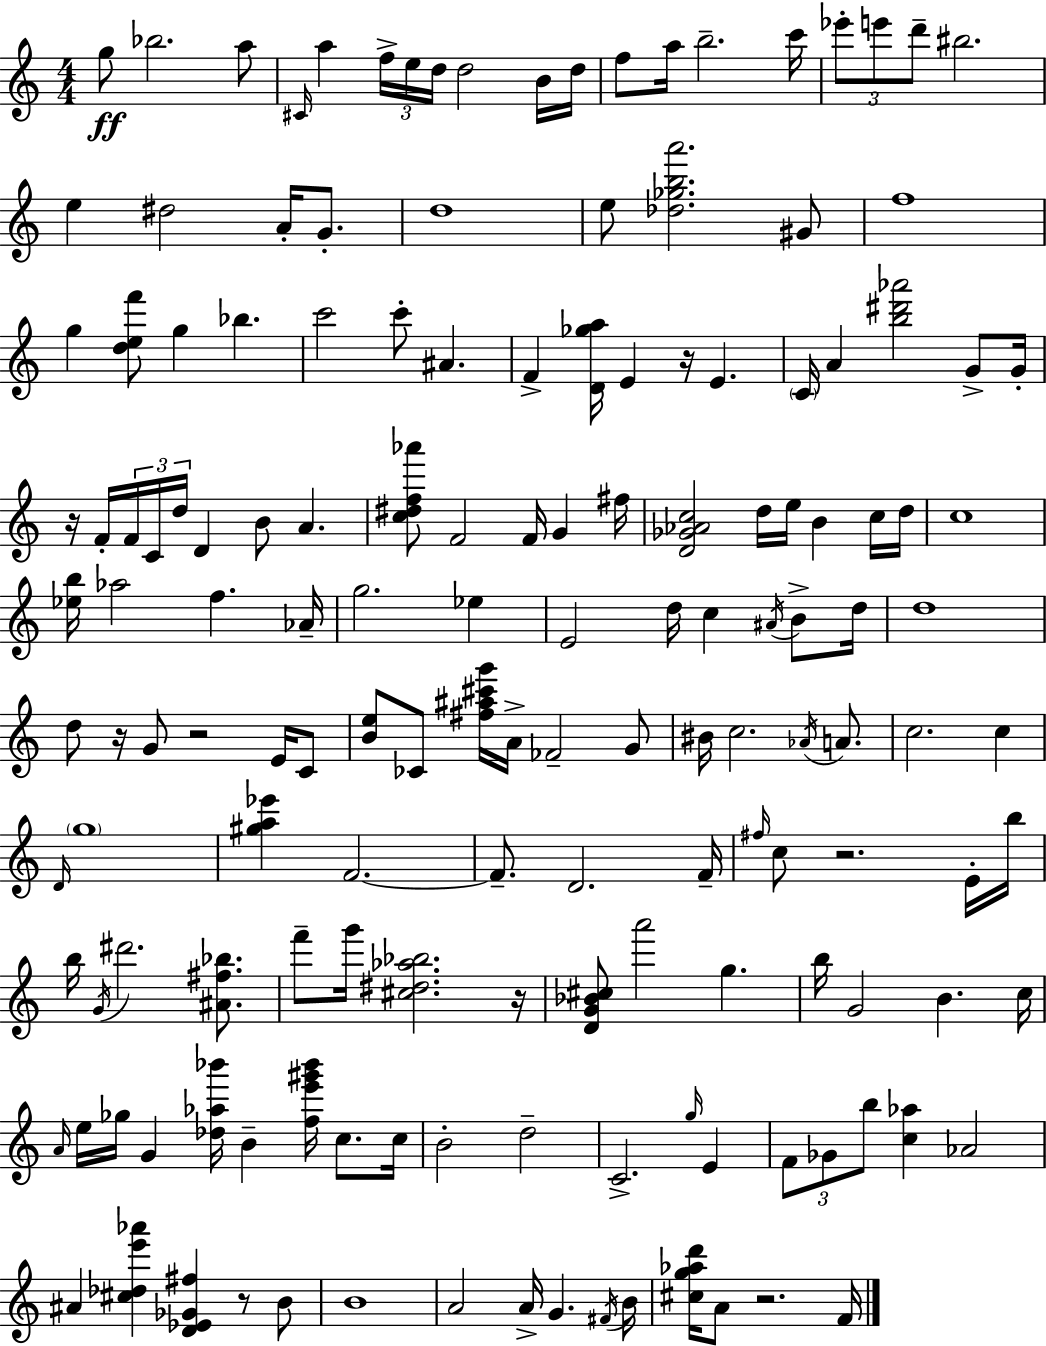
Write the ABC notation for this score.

X:1
T:
M:4/4
L:1/8
K:Am
!ff!g _b6 a | {^C/2} a2 (3!accent!f/2 e/2 d/2 d4 B/2 d/2 | f a/2 !tenuto!b6 c'/2 | (3._e' =e' !tenuto!d' ^b6 |
e2 ^d4 .A/2 .G3/2 | d8 | e [_d_gba']6 ^G | f8 |
g2 [def'] g2 _b3 | c'4 .c' ^A3 | !accent!F2 [D_ga]/2 E2 z/2 E3 | C/2 A2 [b^d'_a']4 !accent!G .G/2 |
z/2 .F/2 (3F/2 C/2 d/2 D2 B A3 | [c^df_a'] F4 F/2 G2 ^f/2 | [D_G_Ac]4 d/2 e/2 B2 c/2 d/2 | c8 |
[_eb]/2 _a4 f3 !tenuto!_A/2 | g6 _e2 | E4 d/2 c2 {/^A/2} !accent!B d/2 | d8 |
d z/2 G z4 E/2 C | [Be] _C [^f^a^c'g']/2 !accent!=A/2 !tenuto!_F4 G | ^B/2 c6 {/_A/2} =A3/2 | c6 c2 |
{D/2} g8 | [^ga_e']2 F6- | !tenuto!F3/2 D6 !tenuto!F/2 | {^f/2} c z6 .E/2 b/2 |
b/2 {/G/2} ^d'6 [^A^f_b]3/2 | !tenuto!f' g'/2 [^c^d_a_b]6 z/2 | [DG_B^c] a'4 g3 | b/2 G4 B3 c/2 |
{A/2} e/2 _g/2 =G2 [_d_a_b']/2 !tenuto!=B2 [fe'^g'_b']/2 c3/2 c/2 | .B4 !tenuto!d4 | !accent!C6 {g/2} E2 | (3F _G b [c_a]2 _A4 |
^A2 [^c_de'_a']2 [=D_E_G^f]2 z B | B8 | A4 !accent!A/2 G3 {/^F/2} B/2 | [^cg_ad']/2 =A z6 F/2 |]